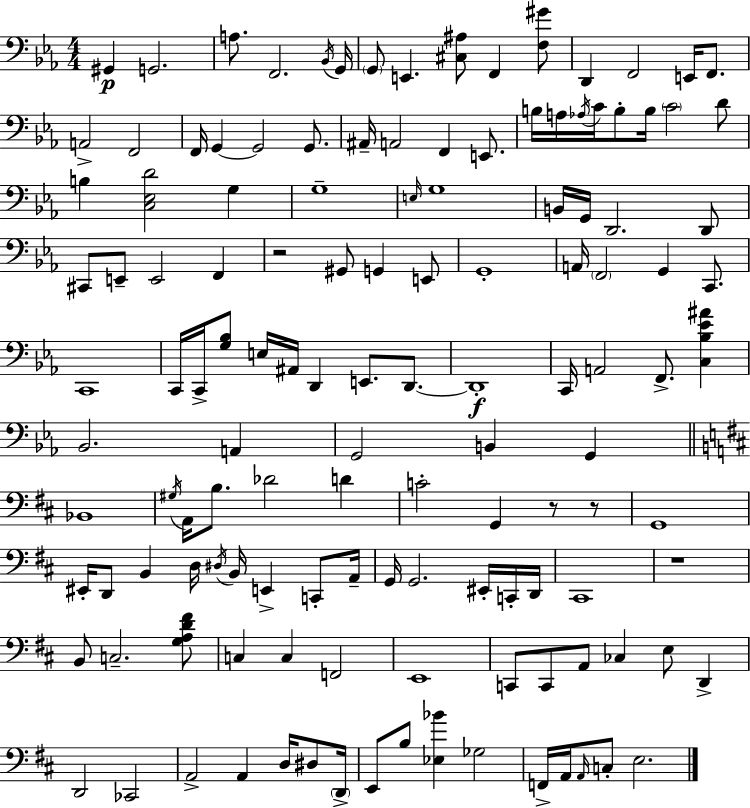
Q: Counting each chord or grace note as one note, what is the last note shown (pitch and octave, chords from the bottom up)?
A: E3